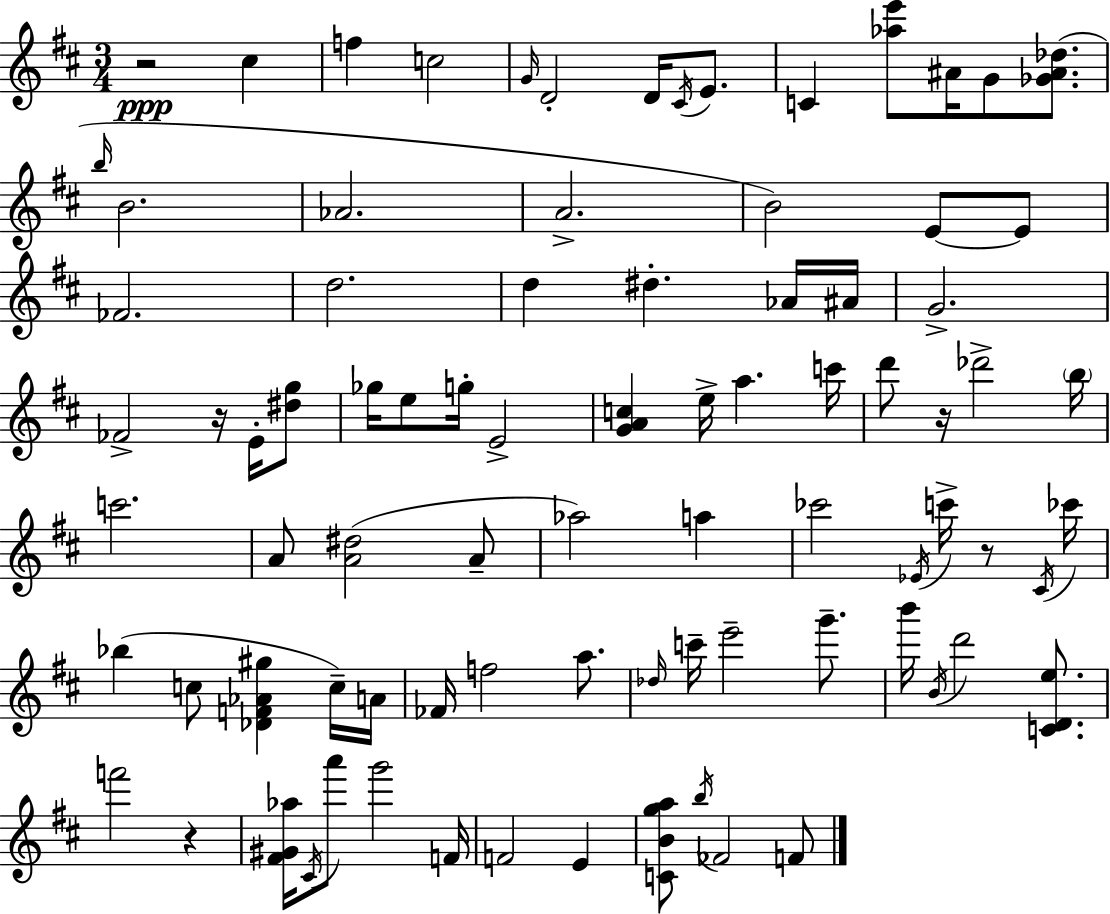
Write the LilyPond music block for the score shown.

{
  \clef treble
  \numericTimeSignature
  \time 3/4
  \key d \major
  r2\ppp cis''4 | f''4 c''2 | \grace { g'16 } d'2-. d'16 \acciaccatura { cis'16 } e'8. | c'4 <aes'' e'''>8 ais'16 g'8 <ges' ais' des''>8.( | \break \grace { b''16 } b'2. | aes'2. | a'2.-> | b'2) e'8~ e'8 | \break fes'2. | d''2. | d''4 dis''4.-. aes'16 ais'16 | g'2.-> | \break fes'2-> r16 e'16-. <dis'' g''>8 | ges''16 e''8 g''16-. e'2-> | <g' a' c''>4 e''16-> a''4. c'''16 | d'''8 r16 des'''2-> \parenthesize b''16 | \break c'''2. | a'8 <a' dis''>2( a'8-- | aes''2) a''4 | ces'''2 \acciaccatura { ees'16 } c'''16-> r8 \acciaccatura { cis'16 } ces'''16 | \break bes''4( c''8 <des' f' aes' gis''>4 c''16--) a'16 | fes'16 f''2 a''8. | \grace { des''16 } c'''16-- e'''2-- g'''8.-- | b'''16 \acciaccatura { b'16 } d'''2 <c' d' e''>8. | \break f'''2 r4 | <fis' gis' aes''>16 \acciaccatura { cis'16 } a'''8 g'''2 f'16 | f'2 e'4 | <c' b' g'' a''>8 \acciaccatura { b''16 } fes'2 f'8 | \break \bar "|."
}